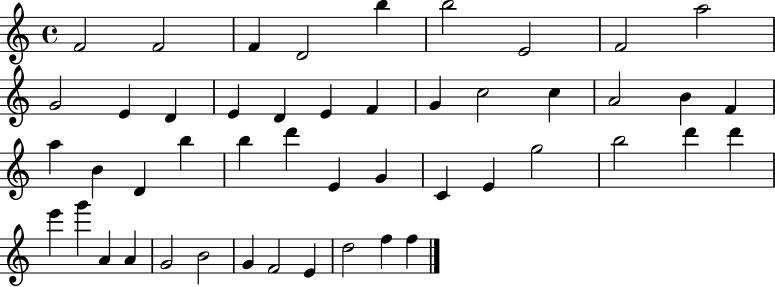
F4/h F4/h F4/q D4/h B5/q B5/h E4/h F4/h A5/h G4/h E4/q D4/q E4/q D4/q E4/q F4/q G4/q C5/h C5/q A4/h B4/q F4/q A5/q B4/q D4/q B5/q B5/q D6/q E4/q G4/q C4/q E4/q G5/h B5/h D6/q D6/q E6/q G6/q A4/q A4/q G4/h B4/h G4/q F4/h E4/q D5/h F5/q F5/q